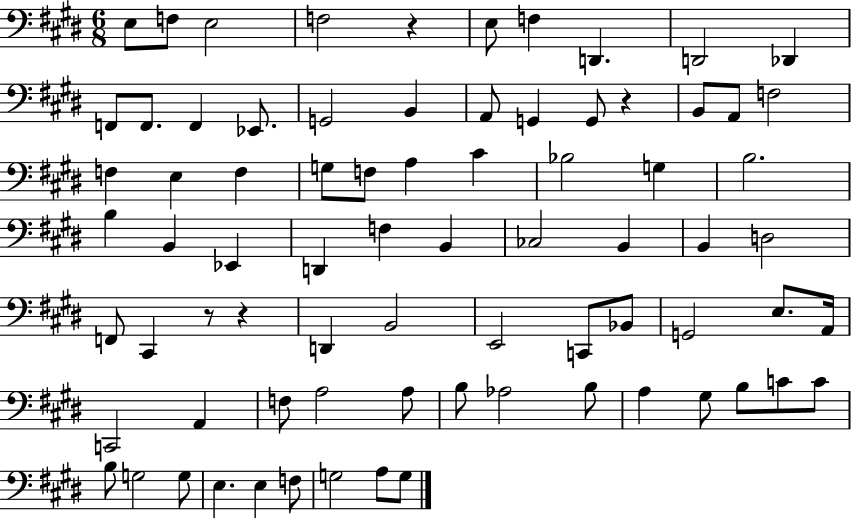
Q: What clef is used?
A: bass